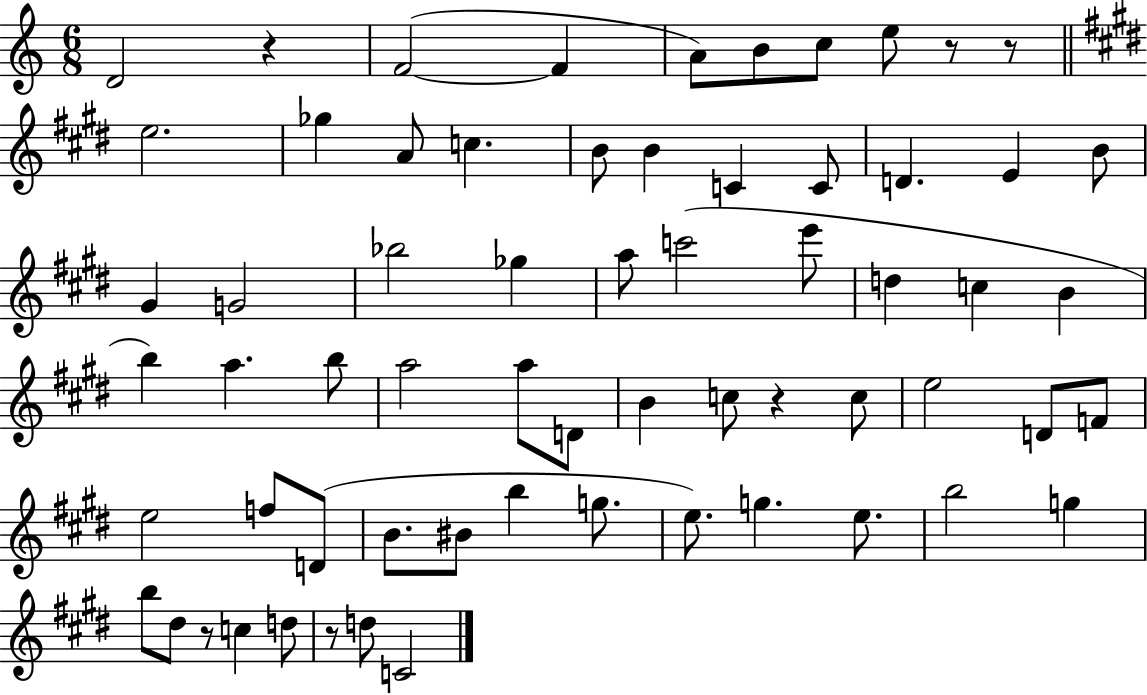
{
  \clef treble
  \numericTimeSignature
  \time 6/8
  \key c \major
  d'2 r4 | f'2~( f'4 | a'8) b'8 c''8 e''8 r8 r8 | \bar "||" \break \key e \major e''2. | ges''4 a'8 c''4. | b'8 b'4 c'4 c'8 | d'4. e'4 b'8 | \break gis'4 g'2 | bes''2 ges''4 | a''8 c'''2( e'''8 | d''4 c''4 b'4 | \break b''4) a''4. b''8 | a''2 a''8 d'8 | b'4 c''8 r4 c''8 | e''2 d'8 f'8 | \break e''2 f''8 d'8( | b'8. bis'8 b''4 g''8. | e''8.) g''4. e''8. | b''2 g''4 | \break b''8 dis''8 r8 c''4 d''8 | r8 d''8 c'2 | \bar "|."
}